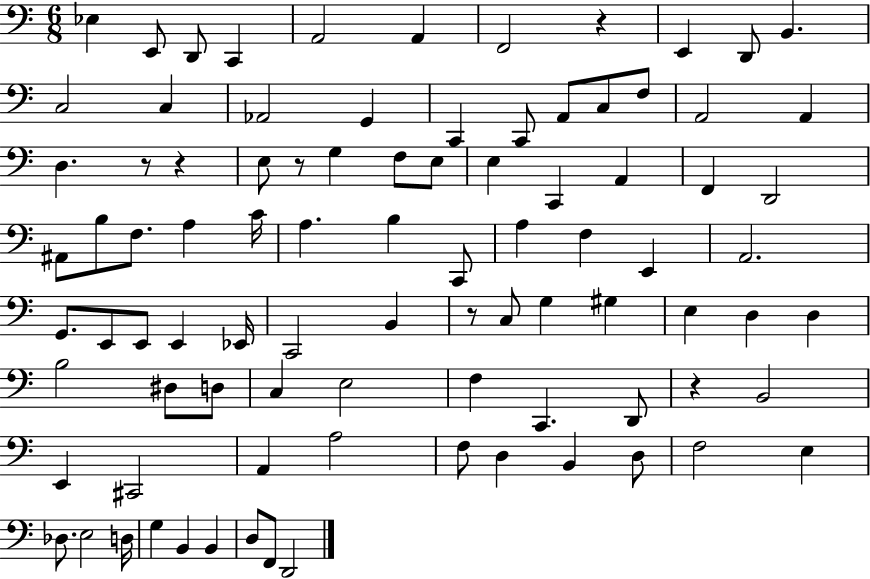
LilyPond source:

{
  \clef bass
  \numericTimeSignature
  \time 6/8
  \key c \major
  ees4 e,8 d,8 c,4 | a,2 a,4 | f,2 r4 | e,4 d,8 b,4. | \break c2 c4 | aes,2 g,4 | c,4 c,8 a,8 c8 f8 | a,2 a,4 | \break d4. r8 r4 | e8 r8 g4 f8 e8 | e4 c,4 a,4 | f,4 d,2 | \break ais,8 b8 f8. a4 c'16 | a4. b4 c,8 | a4 f4 e,4 | a,2. | \break g,8. e,8 e,8 e,4 ees,16 | c,2 b,4 | r8 c8 g4 gis4 | e4 d4 d4 | \break b2 dis8 d8 | c4 e2 | f4 c,4. d,8 | r4 b,2 | \break e,4 cis,2 | a,4 a2 | f8 d4 b,4 d8 | f2 e4 | \break des8. e2 d16 | g4 b,4 b,4 | d8 f,8 d,2 | \bar "|."
}